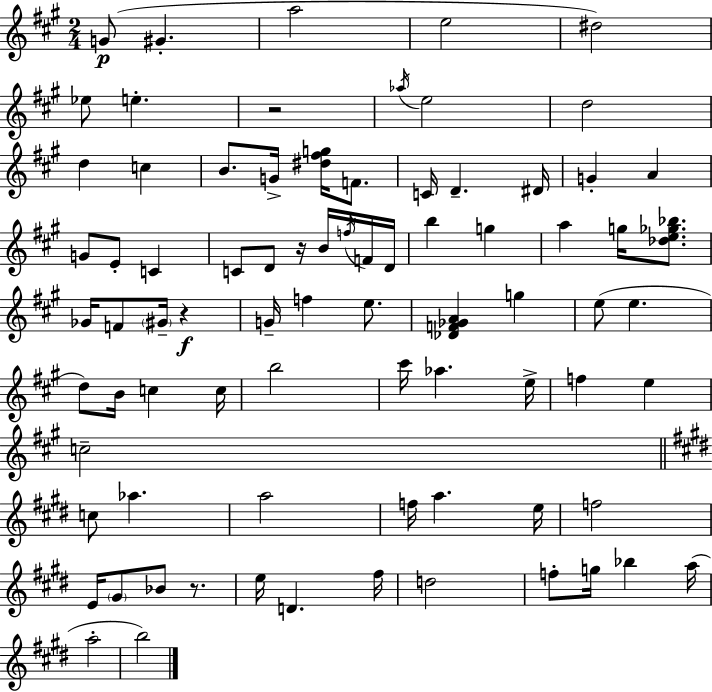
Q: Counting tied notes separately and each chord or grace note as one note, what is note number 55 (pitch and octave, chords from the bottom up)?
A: E5